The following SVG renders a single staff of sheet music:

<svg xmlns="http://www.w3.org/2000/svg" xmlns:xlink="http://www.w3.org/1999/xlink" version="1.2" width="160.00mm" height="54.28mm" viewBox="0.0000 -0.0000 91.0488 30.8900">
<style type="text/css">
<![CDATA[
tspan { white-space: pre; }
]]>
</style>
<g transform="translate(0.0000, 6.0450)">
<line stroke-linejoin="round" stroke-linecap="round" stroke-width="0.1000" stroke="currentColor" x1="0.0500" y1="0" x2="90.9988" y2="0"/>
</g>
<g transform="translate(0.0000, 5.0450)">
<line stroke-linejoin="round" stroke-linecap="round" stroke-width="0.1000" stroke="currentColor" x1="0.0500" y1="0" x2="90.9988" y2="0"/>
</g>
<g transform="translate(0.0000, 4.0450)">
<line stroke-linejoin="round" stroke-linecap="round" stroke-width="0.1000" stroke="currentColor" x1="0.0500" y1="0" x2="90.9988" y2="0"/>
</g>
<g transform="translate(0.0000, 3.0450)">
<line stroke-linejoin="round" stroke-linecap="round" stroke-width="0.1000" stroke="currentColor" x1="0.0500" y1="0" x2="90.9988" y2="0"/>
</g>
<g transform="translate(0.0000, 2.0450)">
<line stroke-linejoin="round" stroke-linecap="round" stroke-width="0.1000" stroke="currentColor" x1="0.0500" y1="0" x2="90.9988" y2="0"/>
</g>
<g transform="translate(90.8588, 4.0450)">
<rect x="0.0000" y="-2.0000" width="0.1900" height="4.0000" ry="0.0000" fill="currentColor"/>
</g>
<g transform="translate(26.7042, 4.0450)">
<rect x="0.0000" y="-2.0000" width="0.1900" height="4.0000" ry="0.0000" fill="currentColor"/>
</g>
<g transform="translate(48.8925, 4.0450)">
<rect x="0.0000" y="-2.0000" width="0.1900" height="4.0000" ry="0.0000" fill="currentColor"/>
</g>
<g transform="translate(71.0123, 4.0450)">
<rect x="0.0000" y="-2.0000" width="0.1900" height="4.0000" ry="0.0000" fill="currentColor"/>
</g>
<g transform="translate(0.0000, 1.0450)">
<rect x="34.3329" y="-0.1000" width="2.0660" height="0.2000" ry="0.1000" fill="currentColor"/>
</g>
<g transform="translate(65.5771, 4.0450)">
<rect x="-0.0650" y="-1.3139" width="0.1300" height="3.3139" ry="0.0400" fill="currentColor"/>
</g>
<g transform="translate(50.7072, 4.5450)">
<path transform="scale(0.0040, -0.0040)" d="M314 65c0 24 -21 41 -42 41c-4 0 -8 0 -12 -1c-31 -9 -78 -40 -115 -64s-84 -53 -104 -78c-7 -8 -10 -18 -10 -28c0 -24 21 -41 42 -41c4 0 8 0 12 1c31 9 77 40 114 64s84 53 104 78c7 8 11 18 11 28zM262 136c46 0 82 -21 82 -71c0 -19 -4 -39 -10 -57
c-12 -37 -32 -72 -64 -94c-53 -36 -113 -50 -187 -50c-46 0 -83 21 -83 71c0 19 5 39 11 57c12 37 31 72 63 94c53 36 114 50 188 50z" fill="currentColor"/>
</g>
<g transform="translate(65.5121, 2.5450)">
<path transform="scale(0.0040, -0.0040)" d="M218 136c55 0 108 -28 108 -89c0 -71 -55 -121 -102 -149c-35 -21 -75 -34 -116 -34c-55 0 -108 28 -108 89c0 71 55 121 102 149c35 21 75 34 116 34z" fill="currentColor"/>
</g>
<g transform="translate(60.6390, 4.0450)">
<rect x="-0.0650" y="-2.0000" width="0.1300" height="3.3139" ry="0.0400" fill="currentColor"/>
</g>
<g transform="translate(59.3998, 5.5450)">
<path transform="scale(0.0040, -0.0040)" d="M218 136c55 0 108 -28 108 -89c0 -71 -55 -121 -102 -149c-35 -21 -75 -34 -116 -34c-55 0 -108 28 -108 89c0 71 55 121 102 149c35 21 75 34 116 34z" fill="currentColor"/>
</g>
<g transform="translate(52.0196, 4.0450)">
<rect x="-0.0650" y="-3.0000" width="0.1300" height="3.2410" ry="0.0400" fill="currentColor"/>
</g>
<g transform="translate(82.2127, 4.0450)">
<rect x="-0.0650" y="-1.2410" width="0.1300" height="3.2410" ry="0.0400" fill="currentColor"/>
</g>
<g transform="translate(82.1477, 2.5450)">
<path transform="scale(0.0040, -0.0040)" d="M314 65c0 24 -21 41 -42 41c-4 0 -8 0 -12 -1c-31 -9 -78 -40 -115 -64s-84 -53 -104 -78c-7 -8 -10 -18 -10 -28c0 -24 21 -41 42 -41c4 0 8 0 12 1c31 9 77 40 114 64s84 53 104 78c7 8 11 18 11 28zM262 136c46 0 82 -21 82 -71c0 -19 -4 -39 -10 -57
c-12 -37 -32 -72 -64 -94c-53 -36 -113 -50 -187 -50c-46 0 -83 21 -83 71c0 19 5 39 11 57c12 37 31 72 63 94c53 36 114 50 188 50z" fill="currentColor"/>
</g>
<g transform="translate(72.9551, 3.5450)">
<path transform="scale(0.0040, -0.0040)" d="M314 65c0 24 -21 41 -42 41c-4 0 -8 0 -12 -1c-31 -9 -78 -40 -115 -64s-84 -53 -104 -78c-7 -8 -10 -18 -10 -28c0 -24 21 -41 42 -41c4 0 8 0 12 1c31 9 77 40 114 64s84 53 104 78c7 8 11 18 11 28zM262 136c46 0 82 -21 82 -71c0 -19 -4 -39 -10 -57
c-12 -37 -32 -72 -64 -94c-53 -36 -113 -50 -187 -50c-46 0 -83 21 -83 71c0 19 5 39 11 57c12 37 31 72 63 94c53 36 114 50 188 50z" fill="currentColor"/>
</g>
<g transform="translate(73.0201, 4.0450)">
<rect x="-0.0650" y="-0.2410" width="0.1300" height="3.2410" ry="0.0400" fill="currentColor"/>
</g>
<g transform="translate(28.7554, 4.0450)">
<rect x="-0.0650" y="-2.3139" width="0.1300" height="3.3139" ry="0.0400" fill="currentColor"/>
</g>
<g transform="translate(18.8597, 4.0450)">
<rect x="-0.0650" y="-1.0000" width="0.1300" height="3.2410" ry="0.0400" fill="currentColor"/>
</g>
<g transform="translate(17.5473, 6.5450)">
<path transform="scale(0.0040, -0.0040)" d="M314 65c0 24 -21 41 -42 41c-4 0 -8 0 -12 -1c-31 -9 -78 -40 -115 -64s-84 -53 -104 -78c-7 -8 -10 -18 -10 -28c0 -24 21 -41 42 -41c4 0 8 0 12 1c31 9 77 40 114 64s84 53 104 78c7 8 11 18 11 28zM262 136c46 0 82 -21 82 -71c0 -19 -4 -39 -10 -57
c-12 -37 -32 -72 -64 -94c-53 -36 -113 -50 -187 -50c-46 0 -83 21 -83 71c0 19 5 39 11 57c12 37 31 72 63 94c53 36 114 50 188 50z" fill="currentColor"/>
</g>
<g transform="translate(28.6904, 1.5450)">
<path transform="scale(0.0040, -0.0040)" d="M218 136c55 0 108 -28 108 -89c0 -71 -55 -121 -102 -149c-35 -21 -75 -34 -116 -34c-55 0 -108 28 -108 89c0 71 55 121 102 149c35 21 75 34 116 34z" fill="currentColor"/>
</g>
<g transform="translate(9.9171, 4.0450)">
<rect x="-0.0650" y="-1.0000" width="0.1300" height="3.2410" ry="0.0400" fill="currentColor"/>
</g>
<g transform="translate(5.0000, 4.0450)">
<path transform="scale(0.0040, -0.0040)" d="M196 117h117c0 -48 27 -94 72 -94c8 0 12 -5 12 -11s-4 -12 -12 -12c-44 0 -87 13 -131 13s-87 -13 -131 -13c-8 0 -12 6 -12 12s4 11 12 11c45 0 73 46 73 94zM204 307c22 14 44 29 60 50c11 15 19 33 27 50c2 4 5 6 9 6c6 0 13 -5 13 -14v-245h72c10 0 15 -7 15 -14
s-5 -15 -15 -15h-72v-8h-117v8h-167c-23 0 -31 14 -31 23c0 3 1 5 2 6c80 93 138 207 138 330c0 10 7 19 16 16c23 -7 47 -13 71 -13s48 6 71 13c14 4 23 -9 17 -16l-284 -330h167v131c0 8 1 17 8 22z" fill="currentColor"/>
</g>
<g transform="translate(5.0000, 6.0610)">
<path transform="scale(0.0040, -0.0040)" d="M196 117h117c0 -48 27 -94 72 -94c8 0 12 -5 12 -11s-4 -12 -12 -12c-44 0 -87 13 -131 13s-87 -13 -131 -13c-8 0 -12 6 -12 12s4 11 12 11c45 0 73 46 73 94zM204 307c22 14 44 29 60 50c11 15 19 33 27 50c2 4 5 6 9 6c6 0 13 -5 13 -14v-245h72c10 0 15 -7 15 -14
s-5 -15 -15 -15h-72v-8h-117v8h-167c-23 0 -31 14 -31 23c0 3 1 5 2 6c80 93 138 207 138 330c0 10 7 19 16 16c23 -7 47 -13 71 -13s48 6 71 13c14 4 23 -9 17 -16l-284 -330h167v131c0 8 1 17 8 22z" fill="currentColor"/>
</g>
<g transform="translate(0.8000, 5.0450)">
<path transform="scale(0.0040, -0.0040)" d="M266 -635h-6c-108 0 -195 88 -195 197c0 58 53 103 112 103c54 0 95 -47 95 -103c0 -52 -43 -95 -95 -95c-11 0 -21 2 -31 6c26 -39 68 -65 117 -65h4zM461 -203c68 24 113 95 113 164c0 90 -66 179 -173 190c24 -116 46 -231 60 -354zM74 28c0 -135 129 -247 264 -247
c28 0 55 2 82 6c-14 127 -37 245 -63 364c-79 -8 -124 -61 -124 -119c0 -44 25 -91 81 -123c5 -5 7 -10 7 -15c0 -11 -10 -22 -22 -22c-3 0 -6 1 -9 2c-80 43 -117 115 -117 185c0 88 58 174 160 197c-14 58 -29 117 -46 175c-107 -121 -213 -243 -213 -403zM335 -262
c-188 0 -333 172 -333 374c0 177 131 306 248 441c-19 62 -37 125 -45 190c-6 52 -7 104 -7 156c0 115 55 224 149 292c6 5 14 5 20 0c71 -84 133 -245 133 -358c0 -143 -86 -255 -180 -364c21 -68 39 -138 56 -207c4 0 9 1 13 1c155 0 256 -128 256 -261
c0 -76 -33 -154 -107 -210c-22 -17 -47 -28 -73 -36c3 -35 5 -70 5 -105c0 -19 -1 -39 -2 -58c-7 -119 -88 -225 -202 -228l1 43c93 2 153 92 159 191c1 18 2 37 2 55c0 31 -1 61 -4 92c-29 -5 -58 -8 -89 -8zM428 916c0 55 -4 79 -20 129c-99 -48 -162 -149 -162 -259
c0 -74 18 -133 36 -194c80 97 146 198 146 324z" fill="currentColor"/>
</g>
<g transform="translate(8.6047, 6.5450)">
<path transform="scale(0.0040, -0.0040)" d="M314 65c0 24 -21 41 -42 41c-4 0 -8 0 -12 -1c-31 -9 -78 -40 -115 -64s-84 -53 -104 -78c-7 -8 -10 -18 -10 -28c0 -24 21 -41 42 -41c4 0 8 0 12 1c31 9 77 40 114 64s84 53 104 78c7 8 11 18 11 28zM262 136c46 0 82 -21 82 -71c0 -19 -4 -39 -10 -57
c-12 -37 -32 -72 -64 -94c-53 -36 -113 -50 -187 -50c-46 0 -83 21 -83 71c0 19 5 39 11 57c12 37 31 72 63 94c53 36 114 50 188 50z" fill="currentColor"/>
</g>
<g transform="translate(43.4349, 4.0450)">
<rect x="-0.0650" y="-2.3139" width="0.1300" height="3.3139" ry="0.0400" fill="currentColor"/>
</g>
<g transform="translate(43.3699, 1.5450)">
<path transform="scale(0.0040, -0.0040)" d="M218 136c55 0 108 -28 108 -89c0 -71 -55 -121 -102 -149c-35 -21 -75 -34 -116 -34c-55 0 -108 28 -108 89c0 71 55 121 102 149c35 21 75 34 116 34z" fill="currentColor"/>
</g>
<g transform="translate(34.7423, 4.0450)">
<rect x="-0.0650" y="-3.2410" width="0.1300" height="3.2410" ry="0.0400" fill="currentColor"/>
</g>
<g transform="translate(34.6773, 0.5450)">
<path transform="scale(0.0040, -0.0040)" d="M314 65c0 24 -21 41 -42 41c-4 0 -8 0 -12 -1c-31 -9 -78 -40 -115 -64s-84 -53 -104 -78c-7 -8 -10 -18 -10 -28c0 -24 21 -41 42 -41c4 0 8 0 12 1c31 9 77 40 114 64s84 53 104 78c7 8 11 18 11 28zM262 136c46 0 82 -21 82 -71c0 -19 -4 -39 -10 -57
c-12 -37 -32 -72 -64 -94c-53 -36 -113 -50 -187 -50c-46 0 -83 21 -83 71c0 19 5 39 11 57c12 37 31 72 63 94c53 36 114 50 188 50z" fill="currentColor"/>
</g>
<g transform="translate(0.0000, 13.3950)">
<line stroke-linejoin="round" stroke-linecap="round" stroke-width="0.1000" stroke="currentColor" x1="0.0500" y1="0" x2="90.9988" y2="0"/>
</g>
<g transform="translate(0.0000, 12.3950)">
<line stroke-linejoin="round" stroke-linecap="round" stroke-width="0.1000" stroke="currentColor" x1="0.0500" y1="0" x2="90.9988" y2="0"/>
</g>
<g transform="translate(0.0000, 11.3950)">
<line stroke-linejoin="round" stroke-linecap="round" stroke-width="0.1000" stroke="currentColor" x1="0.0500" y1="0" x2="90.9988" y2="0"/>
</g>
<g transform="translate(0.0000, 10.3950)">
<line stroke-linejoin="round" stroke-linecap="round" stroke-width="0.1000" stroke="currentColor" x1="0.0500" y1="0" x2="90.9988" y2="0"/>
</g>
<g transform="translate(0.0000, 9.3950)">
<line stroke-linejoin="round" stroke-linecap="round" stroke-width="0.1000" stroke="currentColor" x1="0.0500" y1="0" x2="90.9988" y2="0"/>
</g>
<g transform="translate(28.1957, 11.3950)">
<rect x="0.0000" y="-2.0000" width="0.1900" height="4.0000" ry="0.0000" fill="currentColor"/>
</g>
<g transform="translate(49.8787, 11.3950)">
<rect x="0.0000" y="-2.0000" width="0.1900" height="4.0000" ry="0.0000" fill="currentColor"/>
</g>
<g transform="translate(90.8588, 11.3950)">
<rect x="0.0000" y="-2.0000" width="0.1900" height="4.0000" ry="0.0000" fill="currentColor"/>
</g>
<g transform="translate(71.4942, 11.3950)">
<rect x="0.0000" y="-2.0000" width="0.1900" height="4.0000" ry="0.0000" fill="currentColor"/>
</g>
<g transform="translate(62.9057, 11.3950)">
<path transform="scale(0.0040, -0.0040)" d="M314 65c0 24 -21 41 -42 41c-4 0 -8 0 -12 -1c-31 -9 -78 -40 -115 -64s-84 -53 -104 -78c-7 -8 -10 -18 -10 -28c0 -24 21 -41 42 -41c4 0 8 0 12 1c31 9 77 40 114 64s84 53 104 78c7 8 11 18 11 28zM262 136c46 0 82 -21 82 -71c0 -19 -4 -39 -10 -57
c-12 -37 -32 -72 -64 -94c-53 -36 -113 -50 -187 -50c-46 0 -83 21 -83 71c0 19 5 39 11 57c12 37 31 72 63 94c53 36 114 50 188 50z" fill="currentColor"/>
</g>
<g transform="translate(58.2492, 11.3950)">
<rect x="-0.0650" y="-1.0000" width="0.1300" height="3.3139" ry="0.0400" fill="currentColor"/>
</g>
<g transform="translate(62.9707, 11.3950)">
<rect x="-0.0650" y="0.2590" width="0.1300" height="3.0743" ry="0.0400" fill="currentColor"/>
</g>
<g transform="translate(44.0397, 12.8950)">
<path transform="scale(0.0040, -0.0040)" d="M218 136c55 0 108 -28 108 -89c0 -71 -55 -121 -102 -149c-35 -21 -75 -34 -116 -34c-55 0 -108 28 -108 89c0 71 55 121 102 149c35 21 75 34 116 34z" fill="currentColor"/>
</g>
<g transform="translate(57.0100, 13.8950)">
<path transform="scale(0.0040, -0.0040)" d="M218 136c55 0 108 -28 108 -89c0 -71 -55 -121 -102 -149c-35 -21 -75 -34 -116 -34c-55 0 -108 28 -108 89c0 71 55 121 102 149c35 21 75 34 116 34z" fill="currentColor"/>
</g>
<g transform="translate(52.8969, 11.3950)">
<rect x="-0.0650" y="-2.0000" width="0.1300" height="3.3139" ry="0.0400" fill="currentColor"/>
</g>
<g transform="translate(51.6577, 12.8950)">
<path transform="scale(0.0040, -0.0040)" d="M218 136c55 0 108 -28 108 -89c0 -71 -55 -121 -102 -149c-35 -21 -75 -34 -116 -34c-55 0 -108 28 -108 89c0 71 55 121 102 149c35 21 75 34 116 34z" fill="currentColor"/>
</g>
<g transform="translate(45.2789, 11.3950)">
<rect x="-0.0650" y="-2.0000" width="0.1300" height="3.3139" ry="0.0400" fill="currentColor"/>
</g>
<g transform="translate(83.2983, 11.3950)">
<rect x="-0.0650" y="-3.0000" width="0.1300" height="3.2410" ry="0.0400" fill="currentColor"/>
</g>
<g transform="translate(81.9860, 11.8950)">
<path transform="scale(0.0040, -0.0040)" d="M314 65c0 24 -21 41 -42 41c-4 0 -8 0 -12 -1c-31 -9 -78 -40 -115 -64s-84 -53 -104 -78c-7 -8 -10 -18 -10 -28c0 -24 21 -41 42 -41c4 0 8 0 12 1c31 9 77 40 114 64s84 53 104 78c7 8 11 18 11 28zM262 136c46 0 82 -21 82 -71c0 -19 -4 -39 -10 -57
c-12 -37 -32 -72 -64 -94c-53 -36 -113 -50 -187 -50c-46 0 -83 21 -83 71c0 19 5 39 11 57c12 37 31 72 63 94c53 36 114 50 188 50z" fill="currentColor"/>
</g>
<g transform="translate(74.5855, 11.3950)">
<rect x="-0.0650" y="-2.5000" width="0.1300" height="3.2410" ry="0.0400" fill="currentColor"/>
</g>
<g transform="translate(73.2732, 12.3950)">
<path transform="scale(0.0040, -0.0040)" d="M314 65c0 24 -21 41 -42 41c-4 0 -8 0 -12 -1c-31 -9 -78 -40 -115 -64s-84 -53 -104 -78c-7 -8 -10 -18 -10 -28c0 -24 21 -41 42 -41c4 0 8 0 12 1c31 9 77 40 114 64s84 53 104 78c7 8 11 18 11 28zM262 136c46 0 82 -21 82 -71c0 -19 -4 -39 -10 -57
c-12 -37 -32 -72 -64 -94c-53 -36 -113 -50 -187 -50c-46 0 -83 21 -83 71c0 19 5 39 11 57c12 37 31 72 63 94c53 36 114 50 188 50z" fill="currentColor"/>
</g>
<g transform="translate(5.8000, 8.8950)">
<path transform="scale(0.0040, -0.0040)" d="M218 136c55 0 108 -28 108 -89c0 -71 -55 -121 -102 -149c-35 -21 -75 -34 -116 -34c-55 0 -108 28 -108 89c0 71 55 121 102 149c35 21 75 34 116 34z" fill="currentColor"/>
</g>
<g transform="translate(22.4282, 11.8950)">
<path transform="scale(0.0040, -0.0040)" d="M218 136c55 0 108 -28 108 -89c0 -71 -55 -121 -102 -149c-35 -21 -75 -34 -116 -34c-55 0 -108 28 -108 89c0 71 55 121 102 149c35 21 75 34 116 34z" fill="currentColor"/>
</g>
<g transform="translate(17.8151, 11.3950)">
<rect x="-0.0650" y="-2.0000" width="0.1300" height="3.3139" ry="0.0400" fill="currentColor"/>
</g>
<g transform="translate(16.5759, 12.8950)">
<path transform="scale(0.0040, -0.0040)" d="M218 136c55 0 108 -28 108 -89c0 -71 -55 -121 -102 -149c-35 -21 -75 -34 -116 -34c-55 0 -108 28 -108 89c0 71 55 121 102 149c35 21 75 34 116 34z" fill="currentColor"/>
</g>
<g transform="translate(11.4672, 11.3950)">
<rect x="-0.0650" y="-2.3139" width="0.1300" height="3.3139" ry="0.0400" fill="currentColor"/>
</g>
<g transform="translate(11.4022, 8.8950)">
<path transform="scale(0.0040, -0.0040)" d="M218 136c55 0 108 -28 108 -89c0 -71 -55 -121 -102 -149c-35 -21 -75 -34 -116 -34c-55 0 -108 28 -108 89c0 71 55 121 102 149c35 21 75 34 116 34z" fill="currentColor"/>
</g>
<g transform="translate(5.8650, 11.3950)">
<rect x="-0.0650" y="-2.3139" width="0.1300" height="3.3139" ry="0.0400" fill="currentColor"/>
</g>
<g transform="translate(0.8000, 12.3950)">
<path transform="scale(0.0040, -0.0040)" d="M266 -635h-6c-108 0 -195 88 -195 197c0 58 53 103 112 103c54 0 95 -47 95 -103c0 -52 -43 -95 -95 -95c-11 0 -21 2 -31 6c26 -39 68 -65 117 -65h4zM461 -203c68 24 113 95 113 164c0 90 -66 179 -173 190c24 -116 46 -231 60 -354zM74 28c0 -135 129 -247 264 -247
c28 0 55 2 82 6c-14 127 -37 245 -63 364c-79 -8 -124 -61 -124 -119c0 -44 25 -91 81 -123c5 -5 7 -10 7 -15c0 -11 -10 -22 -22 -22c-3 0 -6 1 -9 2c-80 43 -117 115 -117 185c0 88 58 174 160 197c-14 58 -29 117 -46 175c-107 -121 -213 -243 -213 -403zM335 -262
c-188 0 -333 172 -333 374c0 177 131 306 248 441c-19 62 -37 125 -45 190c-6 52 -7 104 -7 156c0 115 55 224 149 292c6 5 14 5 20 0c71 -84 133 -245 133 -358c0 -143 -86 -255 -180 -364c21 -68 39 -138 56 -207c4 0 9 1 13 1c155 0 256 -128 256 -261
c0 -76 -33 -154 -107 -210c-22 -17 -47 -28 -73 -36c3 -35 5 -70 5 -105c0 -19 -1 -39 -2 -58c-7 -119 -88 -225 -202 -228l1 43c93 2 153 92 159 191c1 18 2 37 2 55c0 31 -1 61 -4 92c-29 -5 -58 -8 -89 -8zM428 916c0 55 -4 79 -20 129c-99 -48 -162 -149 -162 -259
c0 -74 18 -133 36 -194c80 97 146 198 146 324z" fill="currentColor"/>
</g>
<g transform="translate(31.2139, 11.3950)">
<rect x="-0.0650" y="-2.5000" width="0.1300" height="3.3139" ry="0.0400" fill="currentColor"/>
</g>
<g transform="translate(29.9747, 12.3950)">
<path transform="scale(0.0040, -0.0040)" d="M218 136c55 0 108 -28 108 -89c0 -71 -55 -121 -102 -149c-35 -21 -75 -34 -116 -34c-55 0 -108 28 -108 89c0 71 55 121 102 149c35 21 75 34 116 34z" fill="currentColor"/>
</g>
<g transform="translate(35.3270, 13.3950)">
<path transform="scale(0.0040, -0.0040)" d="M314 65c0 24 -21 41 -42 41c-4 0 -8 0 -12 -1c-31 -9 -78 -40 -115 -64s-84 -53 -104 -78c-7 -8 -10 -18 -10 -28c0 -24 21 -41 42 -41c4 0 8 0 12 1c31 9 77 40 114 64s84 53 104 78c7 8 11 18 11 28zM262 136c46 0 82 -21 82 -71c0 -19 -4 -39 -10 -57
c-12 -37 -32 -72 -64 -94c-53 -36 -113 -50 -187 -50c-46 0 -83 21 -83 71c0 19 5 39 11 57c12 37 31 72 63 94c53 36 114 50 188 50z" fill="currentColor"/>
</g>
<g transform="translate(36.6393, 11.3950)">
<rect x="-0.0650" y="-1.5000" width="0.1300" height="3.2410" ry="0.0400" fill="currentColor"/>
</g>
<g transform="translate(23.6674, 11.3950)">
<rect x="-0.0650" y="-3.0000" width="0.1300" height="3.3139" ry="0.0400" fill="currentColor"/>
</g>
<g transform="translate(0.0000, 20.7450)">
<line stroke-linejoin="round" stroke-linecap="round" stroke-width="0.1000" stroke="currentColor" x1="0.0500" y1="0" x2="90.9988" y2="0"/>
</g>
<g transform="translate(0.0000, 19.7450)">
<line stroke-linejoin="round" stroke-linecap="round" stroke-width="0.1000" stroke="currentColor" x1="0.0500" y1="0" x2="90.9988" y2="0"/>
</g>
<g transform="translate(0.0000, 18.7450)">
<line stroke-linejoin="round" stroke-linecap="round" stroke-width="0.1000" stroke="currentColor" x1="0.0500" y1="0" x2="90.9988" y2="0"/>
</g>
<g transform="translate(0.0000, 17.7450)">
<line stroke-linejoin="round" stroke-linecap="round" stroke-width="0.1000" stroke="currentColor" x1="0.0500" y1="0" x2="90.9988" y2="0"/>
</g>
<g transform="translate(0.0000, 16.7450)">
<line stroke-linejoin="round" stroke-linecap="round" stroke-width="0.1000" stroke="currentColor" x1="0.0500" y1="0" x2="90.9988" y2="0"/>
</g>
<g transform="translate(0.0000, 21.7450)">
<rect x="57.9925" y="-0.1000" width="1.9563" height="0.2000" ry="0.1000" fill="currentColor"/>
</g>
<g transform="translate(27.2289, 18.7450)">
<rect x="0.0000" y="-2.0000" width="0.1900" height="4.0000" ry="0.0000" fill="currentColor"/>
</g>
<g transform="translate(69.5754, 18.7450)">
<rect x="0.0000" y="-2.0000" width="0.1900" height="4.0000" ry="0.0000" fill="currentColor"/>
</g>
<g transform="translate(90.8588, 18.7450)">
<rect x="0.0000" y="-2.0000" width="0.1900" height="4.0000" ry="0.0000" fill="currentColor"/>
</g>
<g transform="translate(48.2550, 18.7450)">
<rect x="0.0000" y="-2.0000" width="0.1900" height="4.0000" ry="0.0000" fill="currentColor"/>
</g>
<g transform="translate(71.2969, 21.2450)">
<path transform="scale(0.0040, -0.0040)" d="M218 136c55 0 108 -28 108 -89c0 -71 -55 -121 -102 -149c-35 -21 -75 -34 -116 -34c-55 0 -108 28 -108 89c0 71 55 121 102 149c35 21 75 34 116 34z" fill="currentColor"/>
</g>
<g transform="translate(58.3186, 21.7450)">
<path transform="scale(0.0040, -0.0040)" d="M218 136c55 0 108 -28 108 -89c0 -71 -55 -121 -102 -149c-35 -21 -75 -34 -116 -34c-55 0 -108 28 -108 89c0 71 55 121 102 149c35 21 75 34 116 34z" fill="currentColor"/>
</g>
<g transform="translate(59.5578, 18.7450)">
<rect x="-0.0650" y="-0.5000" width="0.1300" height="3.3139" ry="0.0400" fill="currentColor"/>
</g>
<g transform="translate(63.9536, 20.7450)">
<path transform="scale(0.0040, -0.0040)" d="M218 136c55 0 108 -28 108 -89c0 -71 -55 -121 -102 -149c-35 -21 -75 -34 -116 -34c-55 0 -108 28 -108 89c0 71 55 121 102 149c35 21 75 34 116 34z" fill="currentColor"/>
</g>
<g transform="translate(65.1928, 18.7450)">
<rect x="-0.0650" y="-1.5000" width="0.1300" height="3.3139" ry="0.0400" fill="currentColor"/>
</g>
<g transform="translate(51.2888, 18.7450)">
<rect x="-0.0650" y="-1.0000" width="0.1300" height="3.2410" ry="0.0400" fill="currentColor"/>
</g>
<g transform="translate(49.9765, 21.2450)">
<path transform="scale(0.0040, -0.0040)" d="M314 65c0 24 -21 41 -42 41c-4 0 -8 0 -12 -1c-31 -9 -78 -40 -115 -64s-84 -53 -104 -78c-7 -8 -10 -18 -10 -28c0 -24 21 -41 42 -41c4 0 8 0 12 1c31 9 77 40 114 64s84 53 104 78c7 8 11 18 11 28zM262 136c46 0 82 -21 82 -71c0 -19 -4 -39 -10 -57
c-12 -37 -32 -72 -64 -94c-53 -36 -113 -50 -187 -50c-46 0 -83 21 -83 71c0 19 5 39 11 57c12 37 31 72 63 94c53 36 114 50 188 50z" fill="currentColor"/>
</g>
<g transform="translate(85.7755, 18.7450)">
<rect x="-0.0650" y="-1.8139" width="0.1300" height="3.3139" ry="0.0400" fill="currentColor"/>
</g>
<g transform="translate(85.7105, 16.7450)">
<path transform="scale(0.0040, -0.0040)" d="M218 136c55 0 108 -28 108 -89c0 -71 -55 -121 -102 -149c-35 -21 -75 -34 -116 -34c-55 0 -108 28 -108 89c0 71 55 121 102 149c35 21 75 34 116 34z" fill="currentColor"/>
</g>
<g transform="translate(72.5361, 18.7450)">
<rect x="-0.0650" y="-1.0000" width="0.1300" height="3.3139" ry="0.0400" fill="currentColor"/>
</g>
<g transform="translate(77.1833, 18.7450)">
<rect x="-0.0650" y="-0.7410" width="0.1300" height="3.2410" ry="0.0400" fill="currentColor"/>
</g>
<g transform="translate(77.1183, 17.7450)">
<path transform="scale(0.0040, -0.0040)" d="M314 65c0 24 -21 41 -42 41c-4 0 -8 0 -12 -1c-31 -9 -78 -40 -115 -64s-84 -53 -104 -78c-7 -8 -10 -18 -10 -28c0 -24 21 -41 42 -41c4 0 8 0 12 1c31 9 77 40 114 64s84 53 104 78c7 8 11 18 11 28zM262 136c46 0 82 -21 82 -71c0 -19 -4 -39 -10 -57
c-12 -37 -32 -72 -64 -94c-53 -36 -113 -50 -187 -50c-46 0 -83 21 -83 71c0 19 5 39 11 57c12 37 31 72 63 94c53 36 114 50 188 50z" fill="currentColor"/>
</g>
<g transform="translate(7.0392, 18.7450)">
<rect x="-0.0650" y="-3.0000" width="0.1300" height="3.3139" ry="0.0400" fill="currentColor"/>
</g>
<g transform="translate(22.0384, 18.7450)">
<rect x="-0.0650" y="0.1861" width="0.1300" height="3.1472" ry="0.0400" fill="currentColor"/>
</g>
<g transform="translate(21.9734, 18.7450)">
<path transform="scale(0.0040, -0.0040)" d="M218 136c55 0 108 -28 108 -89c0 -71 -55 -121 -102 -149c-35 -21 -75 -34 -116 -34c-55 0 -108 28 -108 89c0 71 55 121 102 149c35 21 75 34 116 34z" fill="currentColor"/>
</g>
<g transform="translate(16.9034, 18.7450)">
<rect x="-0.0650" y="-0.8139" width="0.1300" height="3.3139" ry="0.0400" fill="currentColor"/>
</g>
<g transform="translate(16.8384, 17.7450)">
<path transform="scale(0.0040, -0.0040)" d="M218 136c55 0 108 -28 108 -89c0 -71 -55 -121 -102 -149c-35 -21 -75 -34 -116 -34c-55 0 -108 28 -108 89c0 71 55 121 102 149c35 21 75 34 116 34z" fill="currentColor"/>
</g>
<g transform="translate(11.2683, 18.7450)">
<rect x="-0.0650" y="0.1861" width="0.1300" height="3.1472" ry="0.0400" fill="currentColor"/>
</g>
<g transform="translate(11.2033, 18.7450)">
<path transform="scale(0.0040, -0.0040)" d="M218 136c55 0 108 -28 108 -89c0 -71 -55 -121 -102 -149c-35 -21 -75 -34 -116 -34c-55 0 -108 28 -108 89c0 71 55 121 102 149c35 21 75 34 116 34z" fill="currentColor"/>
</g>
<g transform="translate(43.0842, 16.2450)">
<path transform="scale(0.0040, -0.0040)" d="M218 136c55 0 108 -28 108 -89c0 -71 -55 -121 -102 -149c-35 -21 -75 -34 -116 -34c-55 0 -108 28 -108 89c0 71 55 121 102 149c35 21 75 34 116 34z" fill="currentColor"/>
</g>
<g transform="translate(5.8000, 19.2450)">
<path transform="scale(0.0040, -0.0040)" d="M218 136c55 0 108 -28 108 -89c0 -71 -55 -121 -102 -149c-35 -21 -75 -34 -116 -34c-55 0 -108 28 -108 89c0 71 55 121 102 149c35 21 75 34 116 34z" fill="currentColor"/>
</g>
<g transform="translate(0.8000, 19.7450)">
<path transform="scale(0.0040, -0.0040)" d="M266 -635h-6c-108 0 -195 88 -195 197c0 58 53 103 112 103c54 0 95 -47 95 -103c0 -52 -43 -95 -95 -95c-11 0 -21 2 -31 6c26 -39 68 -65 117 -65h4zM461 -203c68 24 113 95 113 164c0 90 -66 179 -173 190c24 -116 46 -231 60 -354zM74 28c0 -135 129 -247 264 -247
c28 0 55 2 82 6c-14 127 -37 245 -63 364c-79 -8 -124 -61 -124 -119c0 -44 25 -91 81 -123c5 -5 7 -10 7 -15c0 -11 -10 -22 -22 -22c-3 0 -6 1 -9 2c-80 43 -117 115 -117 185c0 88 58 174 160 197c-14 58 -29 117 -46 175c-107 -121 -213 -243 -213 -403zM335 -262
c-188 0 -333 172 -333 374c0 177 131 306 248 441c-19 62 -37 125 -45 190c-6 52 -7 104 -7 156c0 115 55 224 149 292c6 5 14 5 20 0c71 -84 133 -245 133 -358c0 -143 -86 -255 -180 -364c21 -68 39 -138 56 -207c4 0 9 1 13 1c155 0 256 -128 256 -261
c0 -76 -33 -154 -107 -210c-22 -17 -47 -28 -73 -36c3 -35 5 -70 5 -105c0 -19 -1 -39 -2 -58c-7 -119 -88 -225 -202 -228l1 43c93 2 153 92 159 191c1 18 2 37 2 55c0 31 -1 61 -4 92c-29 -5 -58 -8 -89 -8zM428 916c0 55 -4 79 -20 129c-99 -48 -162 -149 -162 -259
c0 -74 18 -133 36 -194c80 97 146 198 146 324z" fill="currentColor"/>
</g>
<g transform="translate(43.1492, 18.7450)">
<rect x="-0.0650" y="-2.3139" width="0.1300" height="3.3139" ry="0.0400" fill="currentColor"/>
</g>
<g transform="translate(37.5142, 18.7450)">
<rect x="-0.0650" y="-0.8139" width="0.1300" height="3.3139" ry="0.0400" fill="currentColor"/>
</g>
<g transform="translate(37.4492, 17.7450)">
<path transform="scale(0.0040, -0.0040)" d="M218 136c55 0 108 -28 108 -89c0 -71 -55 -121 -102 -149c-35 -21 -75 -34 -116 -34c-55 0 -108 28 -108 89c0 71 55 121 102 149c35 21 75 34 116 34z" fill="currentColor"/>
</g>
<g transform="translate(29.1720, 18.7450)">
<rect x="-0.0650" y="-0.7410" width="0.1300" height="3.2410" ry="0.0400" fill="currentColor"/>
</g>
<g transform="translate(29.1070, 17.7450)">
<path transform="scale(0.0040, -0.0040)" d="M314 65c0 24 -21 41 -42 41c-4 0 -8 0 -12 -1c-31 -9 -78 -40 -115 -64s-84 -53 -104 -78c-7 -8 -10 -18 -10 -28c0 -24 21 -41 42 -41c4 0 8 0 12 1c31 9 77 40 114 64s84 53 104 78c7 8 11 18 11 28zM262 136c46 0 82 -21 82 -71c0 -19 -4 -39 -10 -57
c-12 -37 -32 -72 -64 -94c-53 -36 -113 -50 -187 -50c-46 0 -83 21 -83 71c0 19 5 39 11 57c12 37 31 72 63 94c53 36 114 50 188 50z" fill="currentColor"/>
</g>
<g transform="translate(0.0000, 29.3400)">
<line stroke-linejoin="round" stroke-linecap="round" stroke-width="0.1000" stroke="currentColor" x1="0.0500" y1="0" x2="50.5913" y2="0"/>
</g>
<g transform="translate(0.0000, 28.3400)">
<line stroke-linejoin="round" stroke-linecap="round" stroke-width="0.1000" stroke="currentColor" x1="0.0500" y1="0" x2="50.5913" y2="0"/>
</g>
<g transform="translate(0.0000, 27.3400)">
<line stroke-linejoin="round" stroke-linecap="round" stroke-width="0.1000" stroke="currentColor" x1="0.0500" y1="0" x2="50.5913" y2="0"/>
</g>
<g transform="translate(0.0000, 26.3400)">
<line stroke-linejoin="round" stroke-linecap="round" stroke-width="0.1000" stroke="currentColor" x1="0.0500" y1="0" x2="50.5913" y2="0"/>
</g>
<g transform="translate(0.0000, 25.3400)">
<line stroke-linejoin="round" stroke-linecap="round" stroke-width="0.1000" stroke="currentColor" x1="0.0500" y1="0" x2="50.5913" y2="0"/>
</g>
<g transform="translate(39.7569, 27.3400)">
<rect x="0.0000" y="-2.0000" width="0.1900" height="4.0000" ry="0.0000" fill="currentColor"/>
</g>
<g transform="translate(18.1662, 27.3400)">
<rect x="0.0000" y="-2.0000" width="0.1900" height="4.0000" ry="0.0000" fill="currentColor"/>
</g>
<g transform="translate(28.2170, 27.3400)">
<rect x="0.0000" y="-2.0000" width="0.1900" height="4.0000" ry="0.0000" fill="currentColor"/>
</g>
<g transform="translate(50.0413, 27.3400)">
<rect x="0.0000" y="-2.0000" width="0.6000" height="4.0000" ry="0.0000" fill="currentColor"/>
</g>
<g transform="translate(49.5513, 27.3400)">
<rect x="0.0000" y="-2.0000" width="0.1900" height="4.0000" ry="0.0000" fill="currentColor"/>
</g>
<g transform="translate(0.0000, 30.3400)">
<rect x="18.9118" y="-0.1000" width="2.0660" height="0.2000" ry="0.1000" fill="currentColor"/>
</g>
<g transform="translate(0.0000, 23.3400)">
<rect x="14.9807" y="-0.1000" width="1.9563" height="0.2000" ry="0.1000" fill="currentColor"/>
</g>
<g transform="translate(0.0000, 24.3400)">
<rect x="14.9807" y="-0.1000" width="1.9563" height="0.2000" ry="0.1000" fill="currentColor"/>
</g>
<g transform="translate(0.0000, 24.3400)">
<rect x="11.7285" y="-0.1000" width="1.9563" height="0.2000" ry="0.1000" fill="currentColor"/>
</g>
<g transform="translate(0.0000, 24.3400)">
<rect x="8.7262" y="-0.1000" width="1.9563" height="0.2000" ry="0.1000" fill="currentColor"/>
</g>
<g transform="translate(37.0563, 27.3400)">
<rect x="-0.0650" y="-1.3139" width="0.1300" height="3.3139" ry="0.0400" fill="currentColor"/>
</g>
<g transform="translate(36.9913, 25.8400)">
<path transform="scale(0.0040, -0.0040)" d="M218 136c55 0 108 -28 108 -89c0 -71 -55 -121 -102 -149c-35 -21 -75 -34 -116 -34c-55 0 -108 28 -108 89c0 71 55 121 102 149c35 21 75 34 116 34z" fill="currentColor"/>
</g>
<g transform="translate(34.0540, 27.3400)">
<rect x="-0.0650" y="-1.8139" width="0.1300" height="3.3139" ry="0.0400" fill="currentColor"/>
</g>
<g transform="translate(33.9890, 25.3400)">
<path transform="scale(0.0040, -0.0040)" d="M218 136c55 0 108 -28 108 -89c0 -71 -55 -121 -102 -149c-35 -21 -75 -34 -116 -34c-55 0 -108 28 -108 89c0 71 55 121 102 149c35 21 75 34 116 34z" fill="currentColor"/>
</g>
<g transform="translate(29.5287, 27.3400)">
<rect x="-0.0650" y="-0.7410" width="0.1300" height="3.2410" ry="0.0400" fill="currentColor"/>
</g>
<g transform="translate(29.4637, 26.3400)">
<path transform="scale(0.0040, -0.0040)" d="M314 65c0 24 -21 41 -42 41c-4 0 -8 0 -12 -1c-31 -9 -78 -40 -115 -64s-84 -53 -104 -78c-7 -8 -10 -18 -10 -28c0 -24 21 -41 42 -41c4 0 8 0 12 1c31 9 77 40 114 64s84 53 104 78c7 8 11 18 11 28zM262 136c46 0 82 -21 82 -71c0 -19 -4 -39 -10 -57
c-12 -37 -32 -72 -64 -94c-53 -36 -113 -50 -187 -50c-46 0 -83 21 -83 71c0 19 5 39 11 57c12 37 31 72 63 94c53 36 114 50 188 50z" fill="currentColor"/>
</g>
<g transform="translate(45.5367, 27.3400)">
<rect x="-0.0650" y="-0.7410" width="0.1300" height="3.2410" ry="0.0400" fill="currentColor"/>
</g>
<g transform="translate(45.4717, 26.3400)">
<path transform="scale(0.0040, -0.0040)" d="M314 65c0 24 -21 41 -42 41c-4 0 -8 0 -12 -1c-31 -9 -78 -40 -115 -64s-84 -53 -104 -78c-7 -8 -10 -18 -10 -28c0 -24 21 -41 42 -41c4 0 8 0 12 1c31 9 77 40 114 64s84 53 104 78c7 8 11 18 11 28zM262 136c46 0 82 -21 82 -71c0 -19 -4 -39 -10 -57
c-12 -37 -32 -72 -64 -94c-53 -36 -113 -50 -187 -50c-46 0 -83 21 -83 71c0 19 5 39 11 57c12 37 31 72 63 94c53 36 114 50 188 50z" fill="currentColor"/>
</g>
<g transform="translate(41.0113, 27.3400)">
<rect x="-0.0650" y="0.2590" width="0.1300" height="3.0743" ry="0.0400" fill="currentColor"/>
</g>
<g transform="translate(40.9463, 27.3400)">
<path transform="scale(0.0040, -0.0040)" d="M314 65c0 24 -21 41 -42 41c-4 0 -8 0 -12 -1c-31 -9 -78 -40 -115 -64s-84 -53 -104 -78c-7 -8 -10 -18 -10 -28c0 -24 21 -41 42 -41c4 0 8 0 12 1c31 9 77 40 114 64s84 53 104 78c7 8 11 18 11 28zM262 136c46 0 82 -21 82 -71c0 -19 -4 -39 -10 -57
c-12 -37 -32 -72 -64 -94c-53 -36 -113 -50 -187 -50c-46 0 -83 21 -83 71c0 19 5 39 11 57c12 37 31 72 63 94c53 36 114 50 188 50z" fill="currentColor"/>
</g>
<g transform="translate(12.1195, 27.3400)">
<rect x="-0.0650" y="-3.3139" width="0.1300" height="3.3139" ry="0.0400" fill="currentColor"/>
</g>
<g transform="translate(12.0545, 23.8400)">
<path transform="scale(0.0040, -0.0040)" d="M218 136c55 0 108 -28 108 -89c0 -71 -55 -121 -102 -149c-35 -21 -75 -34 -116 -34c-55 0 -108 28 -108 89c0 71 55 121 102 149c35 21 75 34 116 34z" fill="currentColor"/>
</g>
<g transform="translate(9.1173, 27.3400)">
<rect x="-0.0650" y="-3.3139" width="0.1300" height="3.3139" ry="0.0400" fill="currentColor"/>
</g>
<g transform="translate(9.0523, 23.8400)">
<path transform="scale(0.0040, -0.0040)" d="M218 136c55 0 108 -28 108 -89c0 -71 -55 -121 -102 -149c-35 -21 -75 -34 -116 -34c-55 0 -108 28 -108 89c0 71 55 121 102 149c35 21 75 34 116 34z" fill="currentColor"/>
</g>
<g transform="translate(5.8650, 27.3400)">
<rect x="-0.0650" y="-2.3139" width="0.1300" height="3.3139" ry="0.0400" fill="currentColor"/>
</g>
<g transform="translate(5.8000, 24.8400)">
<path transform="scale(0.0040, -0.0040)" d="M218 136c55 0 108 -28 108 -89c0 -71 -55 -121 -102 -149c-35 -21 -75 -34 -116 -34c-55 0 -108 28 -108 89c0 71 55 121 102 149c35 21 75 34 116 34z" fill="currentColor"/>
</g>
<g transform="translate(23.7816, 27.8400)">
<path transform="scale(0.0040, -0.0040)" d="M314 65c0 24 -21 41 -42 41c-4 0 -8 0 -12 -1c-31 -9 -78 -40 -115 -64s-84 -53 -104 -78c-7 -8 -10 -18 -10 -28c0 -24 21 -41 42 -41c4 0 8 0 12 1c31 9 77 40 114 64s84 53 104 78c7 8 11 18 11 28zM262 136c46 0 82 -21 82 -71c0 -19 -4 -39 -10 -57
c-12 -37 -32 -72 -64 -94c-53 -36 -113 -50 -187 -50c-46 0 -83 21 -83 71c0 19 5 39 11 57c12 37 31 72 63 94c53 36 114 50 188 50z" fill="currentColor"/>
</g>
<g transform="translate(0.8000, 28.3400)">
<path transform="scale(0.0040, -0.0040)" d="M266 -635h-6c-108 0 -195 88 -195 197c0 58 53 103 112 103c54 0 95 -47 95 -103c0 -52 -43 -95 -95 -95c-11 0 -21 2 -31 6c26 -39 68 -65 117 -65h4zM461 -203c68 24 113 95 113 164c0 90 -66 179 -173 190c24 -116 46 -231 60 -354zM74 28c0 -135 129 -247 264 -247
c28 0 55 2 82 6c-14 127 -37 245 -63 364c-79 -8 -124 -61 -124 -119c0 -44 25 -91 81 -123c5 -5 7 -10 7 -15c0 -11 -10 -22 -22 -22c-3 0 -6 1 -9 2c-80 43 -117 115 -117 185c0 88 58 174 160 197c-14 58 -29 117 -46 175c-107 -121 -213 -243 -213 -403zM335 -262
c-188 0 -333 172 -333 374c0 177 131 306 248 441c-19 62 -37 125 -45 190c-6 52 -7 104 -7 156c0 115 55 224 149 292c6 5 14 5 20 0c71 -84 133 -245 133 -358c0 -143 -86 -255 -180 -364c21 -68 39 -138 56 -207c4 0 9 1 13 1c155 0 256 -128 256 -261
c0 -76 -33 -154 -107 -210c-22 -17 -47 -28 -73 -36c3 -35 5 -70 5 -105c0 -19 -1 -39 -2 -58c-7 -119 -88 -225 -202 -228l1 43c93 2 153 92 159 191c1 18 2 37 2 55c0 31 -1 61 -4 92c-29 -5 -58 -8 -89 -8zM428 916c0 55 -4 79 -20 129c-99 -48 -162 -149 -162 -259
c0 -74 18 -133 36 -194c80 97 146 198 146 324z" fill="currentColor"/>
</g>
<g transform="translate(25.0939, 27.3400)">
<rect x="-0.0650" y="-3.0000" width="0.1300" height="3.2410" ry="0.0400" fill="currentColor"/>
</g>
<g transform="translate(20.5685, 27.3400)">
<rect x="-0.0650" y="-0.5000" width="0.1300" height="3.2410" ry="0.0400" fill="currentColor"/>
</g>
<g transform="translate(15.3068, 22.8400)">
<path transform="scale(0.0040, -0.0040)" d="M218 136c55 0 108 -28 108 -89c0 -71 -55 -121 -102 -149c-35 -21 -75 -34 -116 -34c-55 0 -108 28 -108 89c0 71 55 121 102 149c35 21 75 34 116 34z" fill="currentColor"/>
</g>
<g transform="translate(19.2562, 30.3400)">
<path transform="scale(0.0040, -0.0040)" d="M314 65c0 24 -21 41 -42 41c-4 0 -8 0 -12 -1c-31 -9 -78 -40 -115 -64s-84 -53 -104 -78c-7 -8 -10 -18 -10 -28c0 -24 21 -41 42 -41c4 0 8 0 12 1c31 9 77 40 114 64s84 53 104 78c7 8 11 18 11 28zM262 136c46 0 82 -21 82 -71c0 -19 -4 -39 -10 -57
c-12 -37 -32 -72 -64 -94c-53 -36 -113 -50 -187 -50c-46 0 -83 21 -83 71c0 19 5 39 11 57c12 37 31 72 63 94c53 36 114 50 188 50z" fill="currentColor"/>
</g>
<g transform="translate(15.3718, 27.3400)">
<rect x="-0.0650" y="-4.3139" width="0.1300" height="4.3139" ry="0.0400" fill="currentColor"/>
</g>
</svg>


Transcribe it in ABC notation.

X:1
T:
M:4/4
L:1/8
K:C
D4 D4 | g2 b4 g2 | A4 F2 e2 | c4 e4 |
g2 g2 F2 A2 | G2 E4 F2 | F2 D2 B4 | G4 A4 |
A2 B2 d2 B2 | d4 d2 g2 | D4 C2 E2 | D2 d4 f2 |
g2 b2 b2 d'2 | C4 A4 | d4 f2 e2 | B4 d4 |]